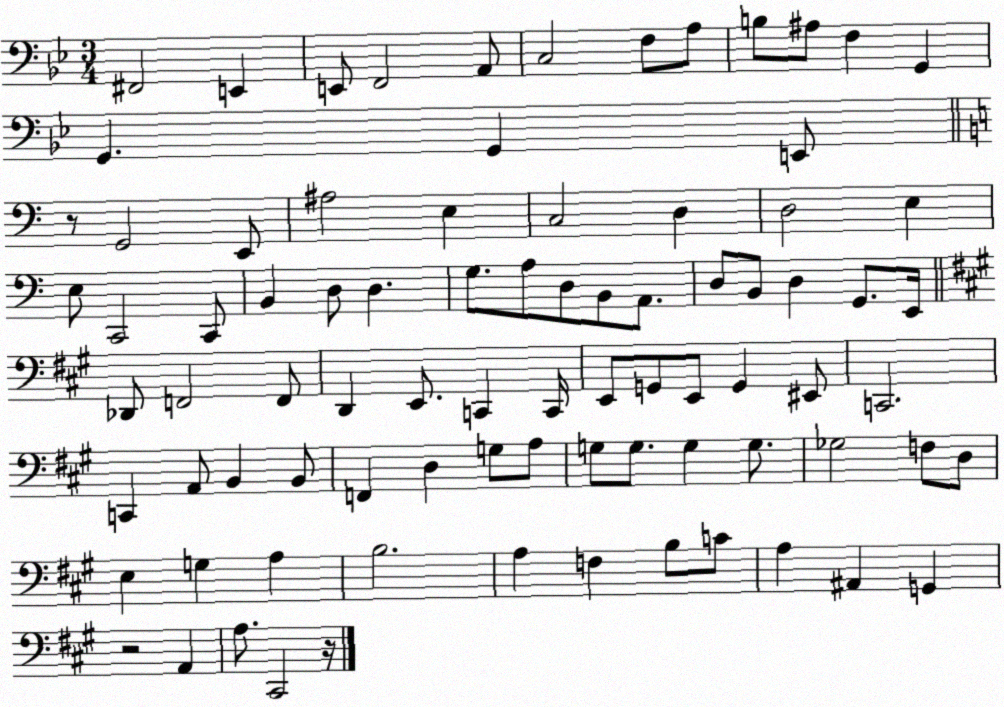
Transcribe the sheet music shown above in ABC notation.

X:1
T:
M:3/4
L:1/8
K:Bb clef=bass
^F,,4 =E,,2 | =E,, F,,4 A,, | C,4 F, A, | =B, ^A, F,2 G,,2 |
G,,3 G,,2 =E,, ||
K:C clef=bass
z G,,4 E,, | ^A,4 E,2 | C,4 D,2 | D,4 E,2 |
E, C,,4 C,, | B,,2 D, D,3 | G,3/2 A, D, B,, A,,3/2 | D, B,, D,2 G,,3/2 E,,/2 ||
K:A clef=bass
_D,, =F,,4 =F,, | D,,2 E,,3/2 =C,,2 =C,,/2 | E,, =G,, E,, =G,,2 ^E,, | =C,,6 |
=C,,2 A,, B,,2 B,, | =F,,2 D,2 =G, A, | =G, =G,3/2 =G,2 =G,3/2 | _G,4 =F, D, |
E,2 =G,2 A,2 | B,6 | A,2 =F,2 B, =C | A,2 ^A,,2 =G,,2 |
z4 A,,2 | A,3/2 C,,4 z/2 |]